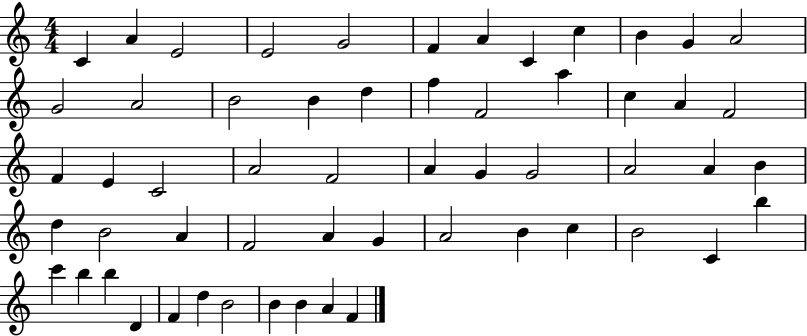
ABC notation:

X:1
T:
M:4/4
L:1/8
K:C
C2 A2 E4 | E4 G4 | F2 A2 C2 c2 | B2 G2 A4 |
G4 A4 | B4 B2 d2 | f2 F4 a2 | c2 A2 F4 |
F2 E2 C4 | A4 F4 | A2 G2 G4 | A4 A2 B2 |
d2 B4 A2 | F4 A2 G2 | A4 B2 c2 | B4 C2 b2 |
c'2 b2 b2 D2 | F2 d2 B4 | B2 B2 A2 F2 |]